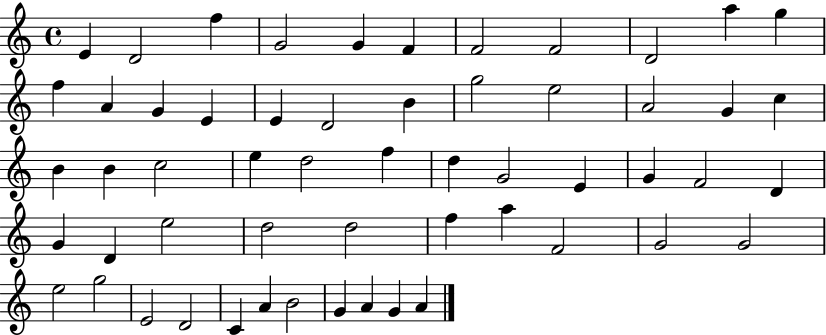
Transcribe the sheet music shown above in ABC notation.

X:1
T:
M:C
L:1/8
K:C
E2 D4 f2 | G4 G2 F2 | F4 F4 | D4 a2 g2 |
f2 A2 G2 E2 | E2 D4 B2 | g4 e4 | A4 G2 c2 |
B2 B2 c4 | e2 d4 f2 | d2 G4 E2 | G2 F4 D2 |
G2 D2 e4 | d4 d4 | f2 a2 F4 | G4 G4 |
e4 g4 | E4 D4 | C2 A2 B4 | G2 A2 G2 A2 |]